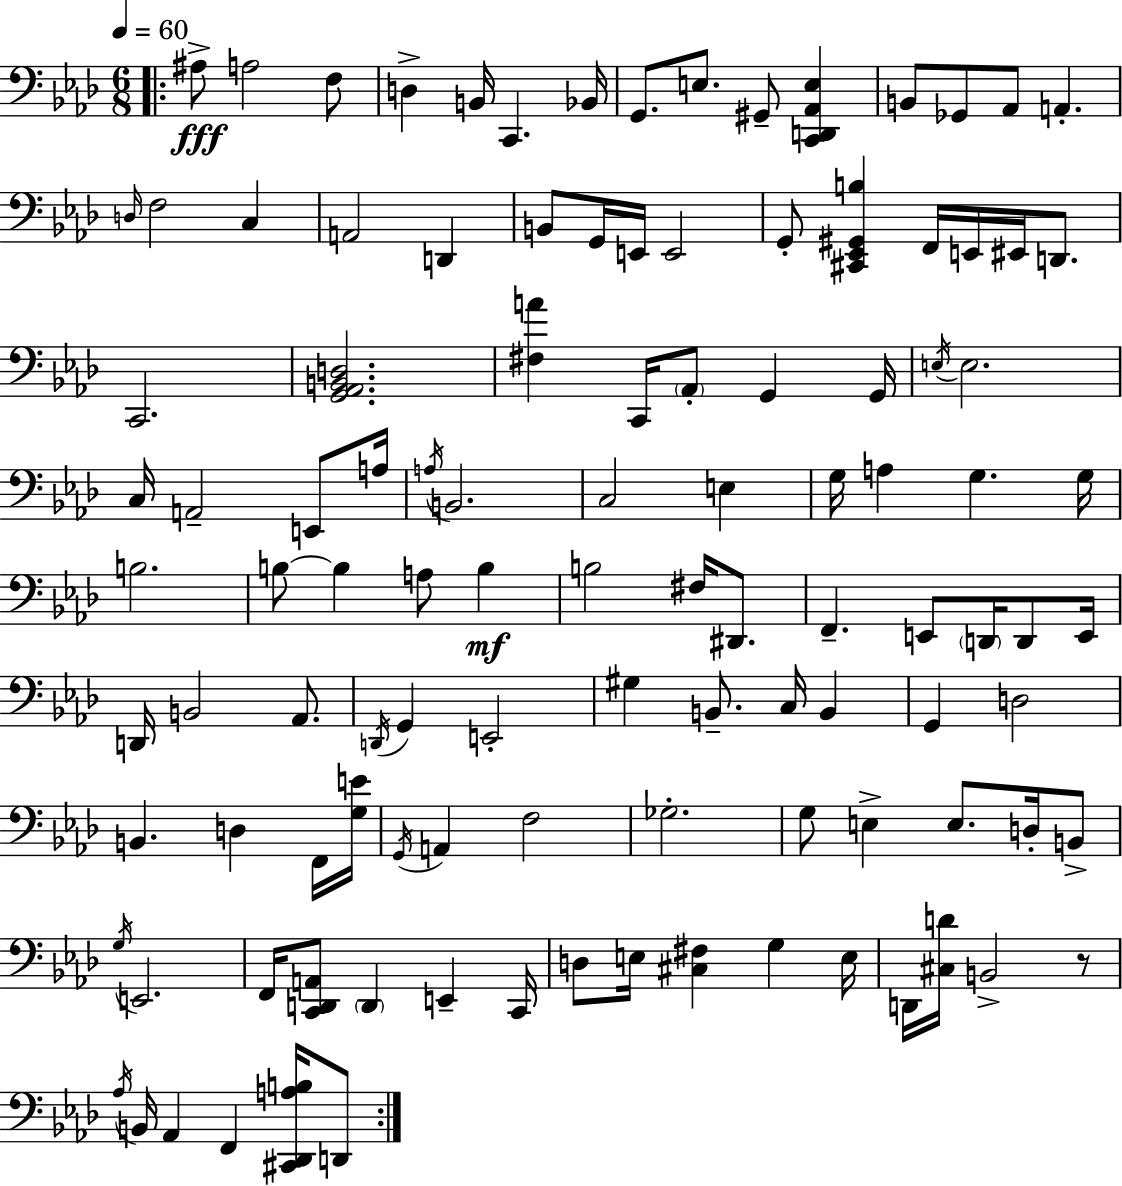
A#3/e A3/h F3/e D3/q B2/s C2/q. Bb2/s G2/e. E3/e. G#2/e [C2,D2,Ab2,E3]/q B2/e Gb2/e Ab2/e A2/q. {D3/s} F3/h C3/q A2/h D2/q B2/e G2/s E2/s E2/h G2/e [C#2,Eb2,G#2,B3]/q F2/s E2/s E#2/s D2/e. C2/h. [G2,Ab2,B2,D3]/h. [F#3,A4]/q C2/s Ab2/e G2/q G2/s {E3/s} E3/h. C3/s A2/h E2/e A3/s {A3/s} B2/h. C3/h E3/q G3/s A3/q G3/q. G3/s B3/h. B3/e B3/q A3/e B3/q B3/h F#3/s D#2/e. F2/q. E2/e D2/s D2/e E2/s D2/s B2/h Ab2/e. {D2/s} G2/q E2/h G#3/q B2/e. C3/s B2/q G2/q D3/h B2/q. D3/q F2/s [G3,E4]/s {G2/s} A2/q F3/h Gb3/h. G3/e E3/q E3/e. D3/s B2/e {G3/s} E2/h. F2/s [C2,D2,A2]/e D2/q E2/q C2/s D3/e E3/s [C#3,F#3]/q G3/q E3/s D2/s [C#3,D4]/s B2/h R/e {Ab3/s} B2/s Ab2/q F2/q [C#2,Db2,A3,B3]/s D2/e